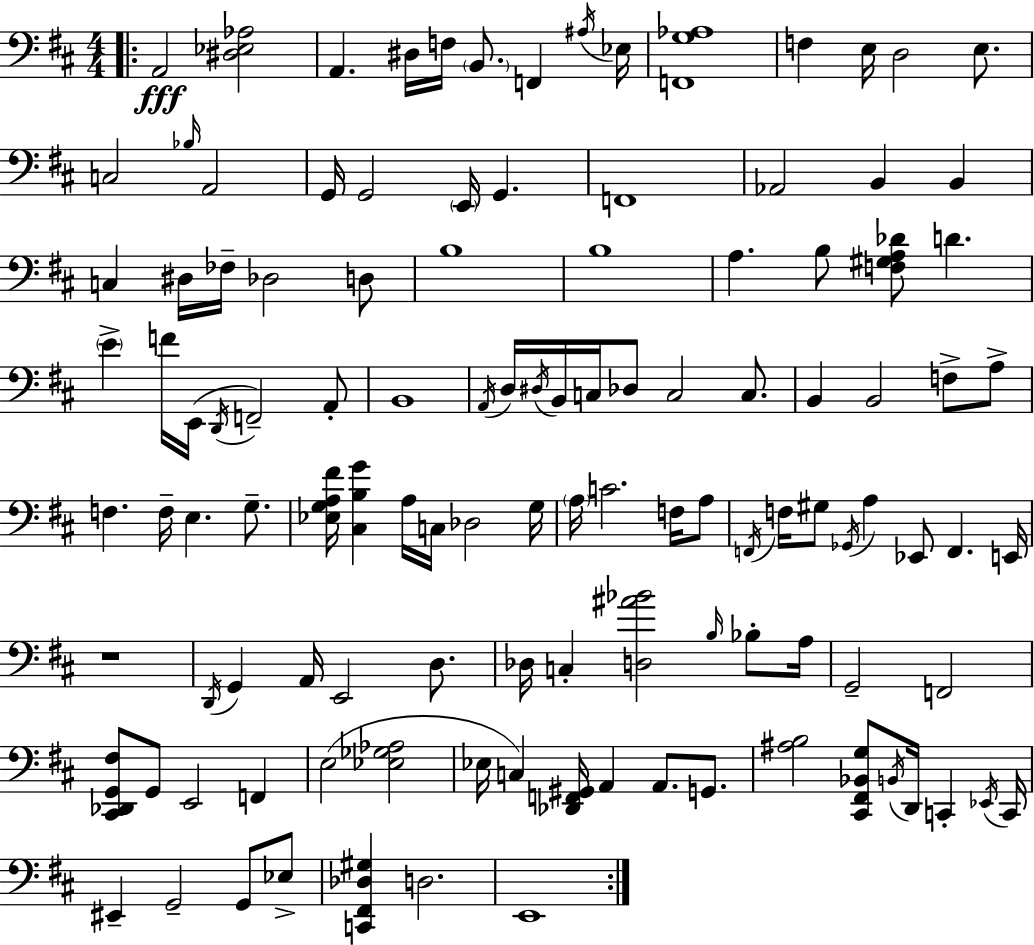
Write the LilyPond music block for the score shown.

{
  \clef bass
  \numericTimeSignature
  \time 4/4
  \key d \major
  \repeat volta 2 { \bar ".|:" a,2\fff <dis ees aes>2 | a,4. dis16 f16 \parenthesize b,8. f,4 \acciaccatura { ais16 } ees16 | <f, g aes>1 | f4 e16 d2 e8. | \break c2 \grace { bes16 } a,2 | g,16 g,2 \parenthesize e,16 g,4. | f,1 | aes,2 b,4 b,4 | \break c4 dis16 fes16-- des2 d8 | b1 | b1 | a4. b8 <f gis a des'>8 d'4. | \break \parenthesize e'4-> f'16 e,16( \acciaccatura { d,16 } f,2--) a,8-. | b,1 | \acciaccatura { a,16 } d16 \acciaccatura { dis16 } b,16 c16 des8 c2 c8. | b,4 b,2 f8-> a8-> | \break f4. f16-- e4. g8.-- | <ees g a fis'>16 <cis b g'>4 a16 c16 des2 g16 | \parenthesize a16 c'2. f16 a8 | \acciaccatura { f,16 } f16 gis8 \acciaccatura { ges,16 } a4 ees,8 f,4. e,16 | \break r1 | \acciaccatura { d,16 } g,4 a,16 e,2 d8. | des16 c4-. <d ais' bes'>2 \grace { b16 } bes8-. a16 | g,2-- f,2 | \break <cis, des, g, fis>8 g,8 e,2 f,4 | e2( <ees ges aes>2 | ees16 c4) <des, f, gis,>16 a,4 a,8. g,8. | <ais b>2 <cis, fis, bes, g>8 \acciaccatura { b,16 } d,16 c,4-. \acciaccatura { ees,16 } c,16 | \break eis,4-- g,2-- g,8 ees8-> | <c, fis, des gis>4 d2. | e,1 | }
}